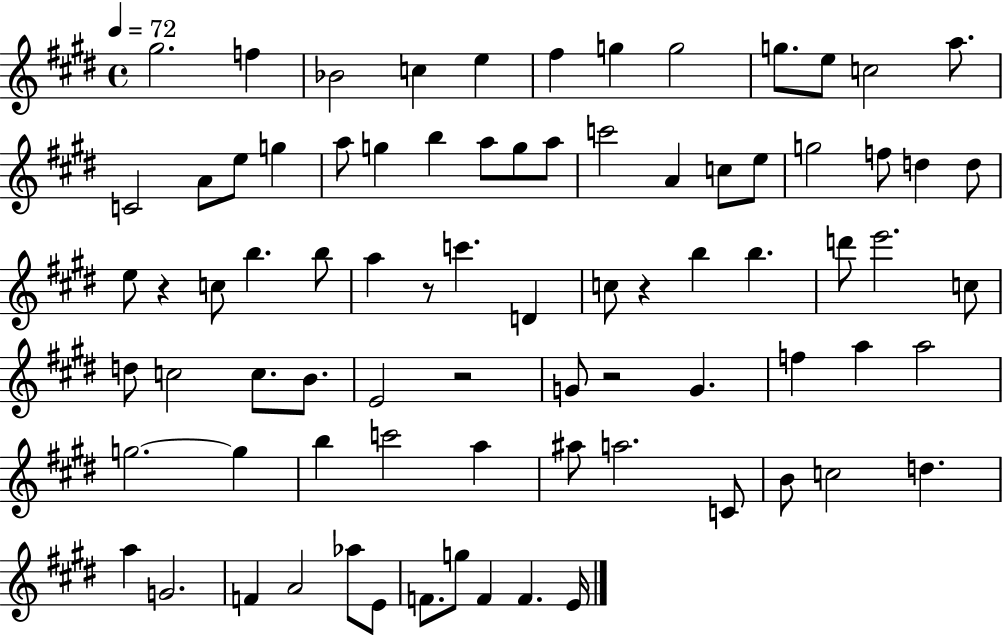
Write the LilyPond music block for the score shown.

{
  \clef treble
  \time 4/4
  \defaultTimeSignature
  \key e \major
  \tempo 4 = 72
  gis''2. f''4 | bes'2 c''4 e''4 | fis''4 g''4 g''2 | g''8. e''8 c''2 a''8. | \break c'2 a'8 e''8 g''4 | a''8 g''4 b''4 a''8 g''8 a''8 | c'''2 a'4 c''8 e''8 | g''2 f''8 d''4 d''8 | \break e''8 r4 c''8 b''4. b''8 | a''4 r8 c'''4. d'4 | c''8 r4 b''4 b''4. | d'''8 e'''2. c''8 | \break d''8 c''2 c''8. b'8. | e'2 r2 | g'8 r2 g'4. | f''4 a''4 a''2 | \break g''2.~ g''4 | b''4 c'''2 a''4 | ais''8 a''2. c'8 | b'8 c''2 d''4. | \break a''4 g'2. | f'4 a'2 aes''8 e'8 | f'8. g''8 f'4 f'4. e'16 | \bar "|."
}